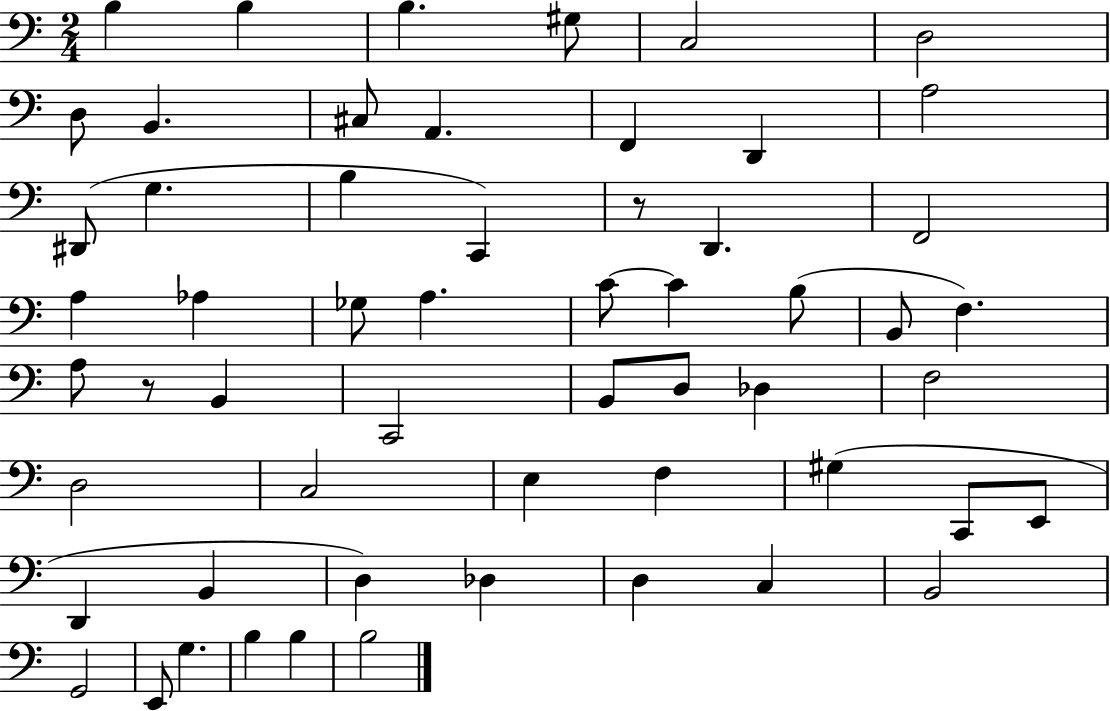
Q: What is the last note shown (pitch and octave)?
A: B3